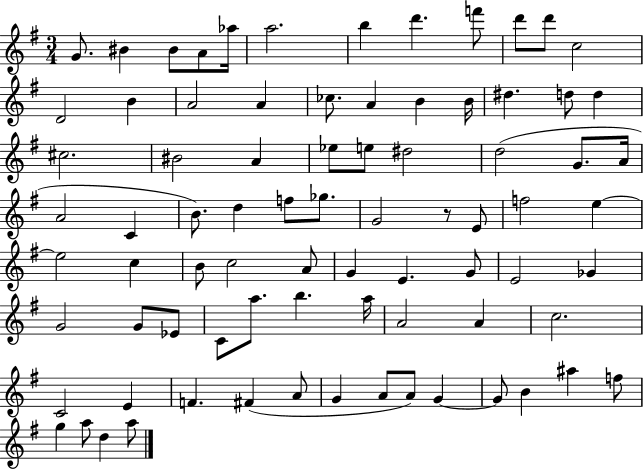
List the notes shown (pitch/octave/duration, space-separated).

G4/e. B#4/q B#4/e A4/e Ab5/s A5/h. B5/q D6/q. F6/e D6/e D6/e C5/h D4/h B4/q A4/h A4/q Cb5/e. A4/q B4/q B4/s D#5/q. D5/e D5/q C#5/h. B#4/h A4/q Eb5/e E5/e D#5/h D5/h G4/e. A4/s A4/h C4/q B4/e. D5/q F5/e Gb5/e. G4/h R/e E4/e F5/h E5/q E5/h C5/q B4/e C5/h A4/e G4/q E4/q. G4/e E4/h Gb4/q G4/h G4/e Eb4/e C4/e A5/e. B5/q. A5/s A4/h A4/q C5/h. C4/h E4/q F4/q. F#4/q A4/e G4/q A4/e A4/e G4/q G4/e B4/q A#5/q F5/e G5/q A5/e D5/q A5/e